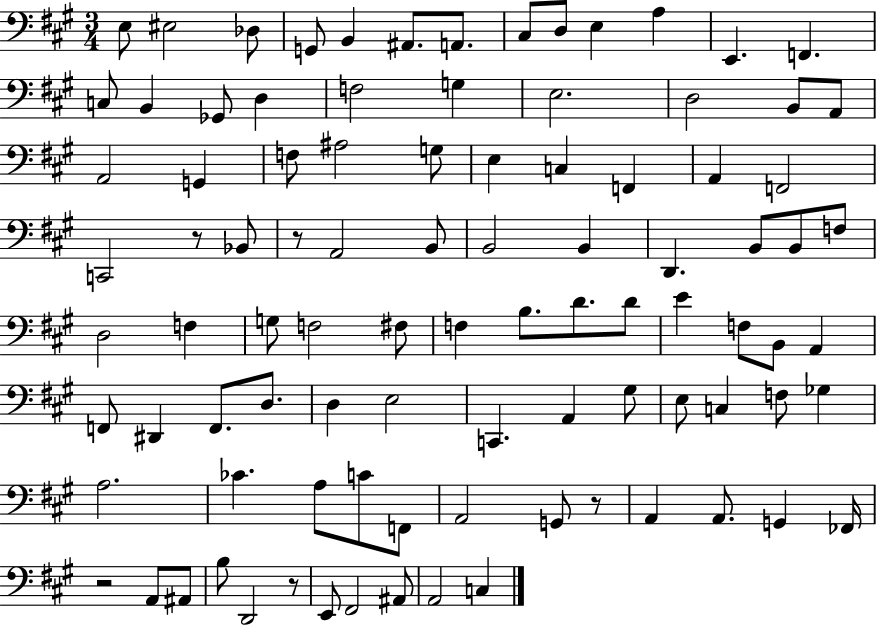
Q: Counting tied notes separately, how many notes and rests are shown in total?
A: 94